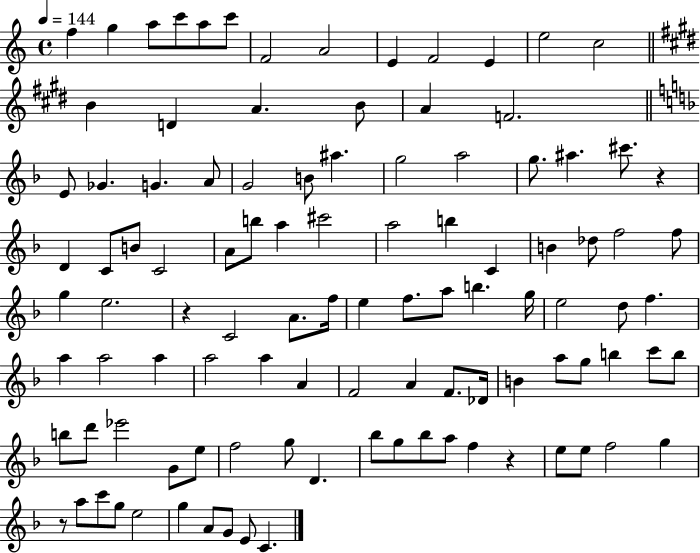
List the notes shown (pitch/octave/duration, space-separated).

F5/q G5/q A5/e C6/e A5/e C6/e F4/h A4/h E4/q F4/h E4/q E5/h C5/h B4/q D4/q A4/q. B4/e A4/q F4/h. E4/e Gb4/q. G4/q. A4/e G4/h B4/e A#5/q. G5/h A5/h G5/e. A#5/q. C#6/e. R/q D4/q C4/e B4/e C4/h A4/e B5/e A5/q C#6/h A5/h B5/q C4/q B4/q Db5/e F5/h F5/e G5/q E5/h. R/q C4/h A4/e. F5/s E5/q F5/e. A5/e B5/q. G5/s E5/h D5/e F5/q. A5/q A5/h A5/q A5/h A5/q A4/q F4/h A4/q F4/e. Db4/s B4/q A5/e G5/e B5/q C6/e B5/e B5/e D6/e Eb6/h G4/e E5/e F5/h G5/e D4/q. Bb5/e G5/e Bb5/e A5/e F5/q R/q E5/e E5/e F5/h G5/q R/e A5/e C6/e G5/e E5/h G5/q A4/e G4/e E4/e C4/q.